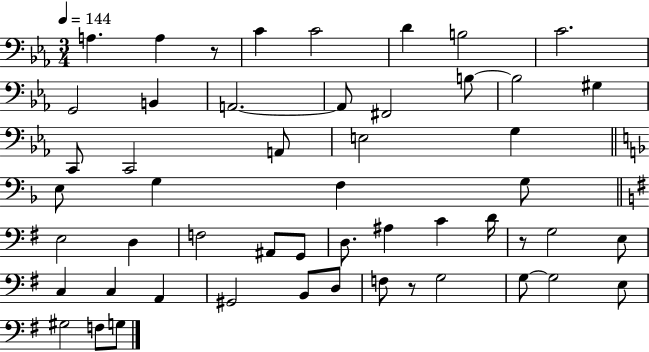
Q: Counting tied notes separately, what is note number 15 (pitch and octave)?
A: G#3